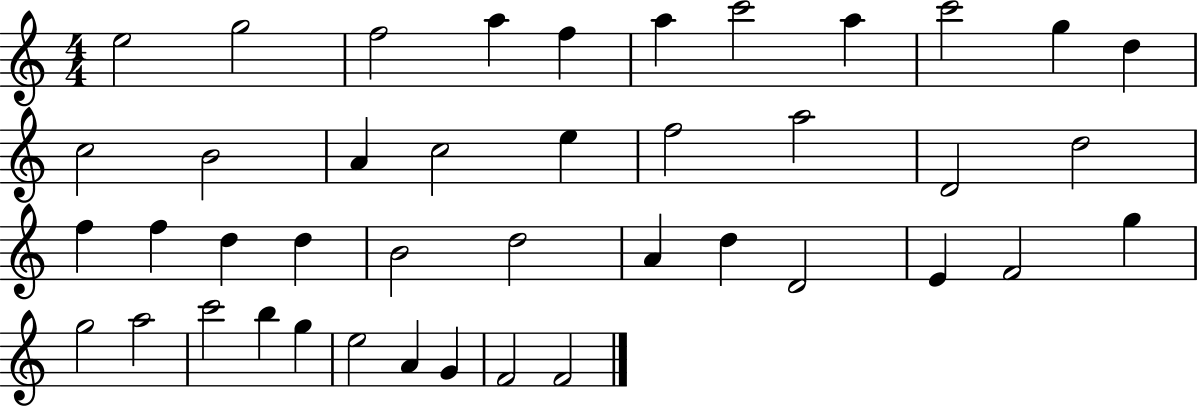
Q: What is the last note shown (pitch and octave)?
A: F4